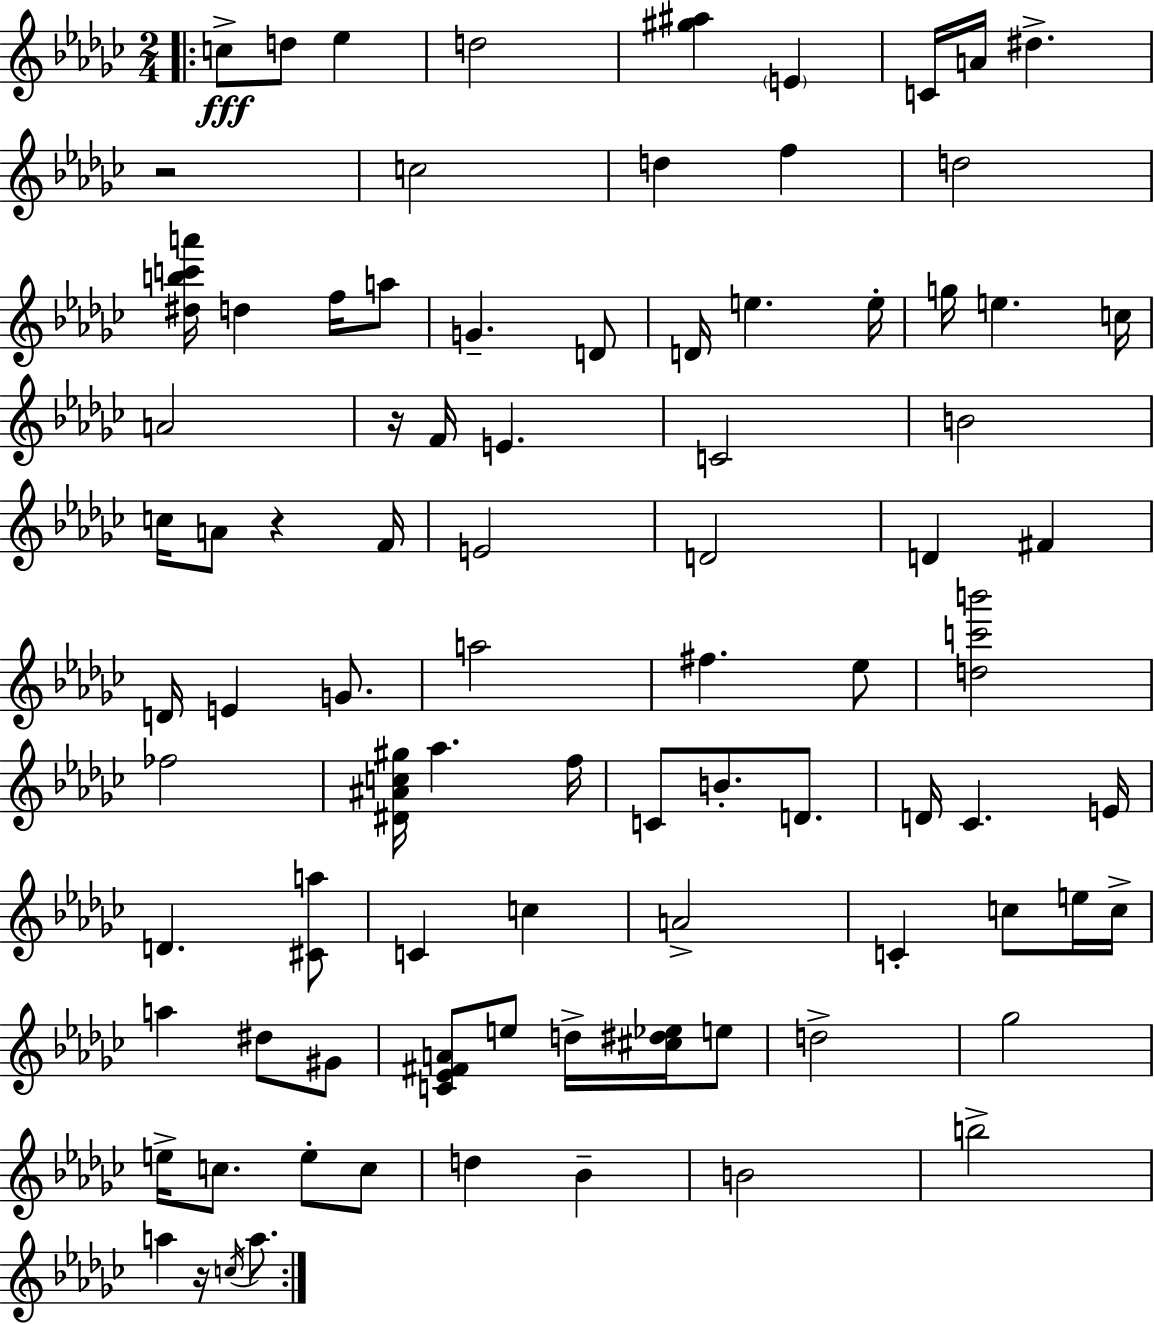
{
  \clef treble
  \numericTimeSignature
  \time 2/4
  \key ees \minor
  \repeat volta 2 { \bar ".|:" c''8->\fff d''8 ees''4 | d''2 | <gis'' ais''>4 \parenthesize e'4 | c'16 a'16 dis''4.-> | \break r2 | c''2 | d''4 f''4 | d''2 | \break <dis'' b'' c''' a'''>16 d''4 f''16 a''8 | g'4.-- d'8 | d'16 e''4. e''16-. | g''16 e''4. c''16 | \break a'2 | r16 f'16 e'4. | c'2 | b'2 | \break c''16 a'8 r4 f'16 | e'2 | d'2 | d'4 fis'4 | \break d'16 e'4 g'8. | a''2 | fis''4. ees''8 | <d'' c''' b'''>2 | \break fes''2 | <dis' ais' c'' gis''>16 aes''4. f''16 | c'8 b'8.-. d'8. | d'16 ces'4. e'16 | \break d'4. <cis' a''>8 | c'4 c''4 | a'2-> | c'4-. c''8 e''16 c''16-> | \break a''4 dis''8 gis'8 | <c' ees' fis' a'>8 e''8 d''16-> <cis'' dis'' ees''>16 e''8 | d''2-> | ges''2 | \break e''16-> c''8. e''8-. c''8 | d''4 bes'4-- | b'2 | b''2-> | \break a''4 r16 \acciaccatura { c''16 } a''8. | }
}